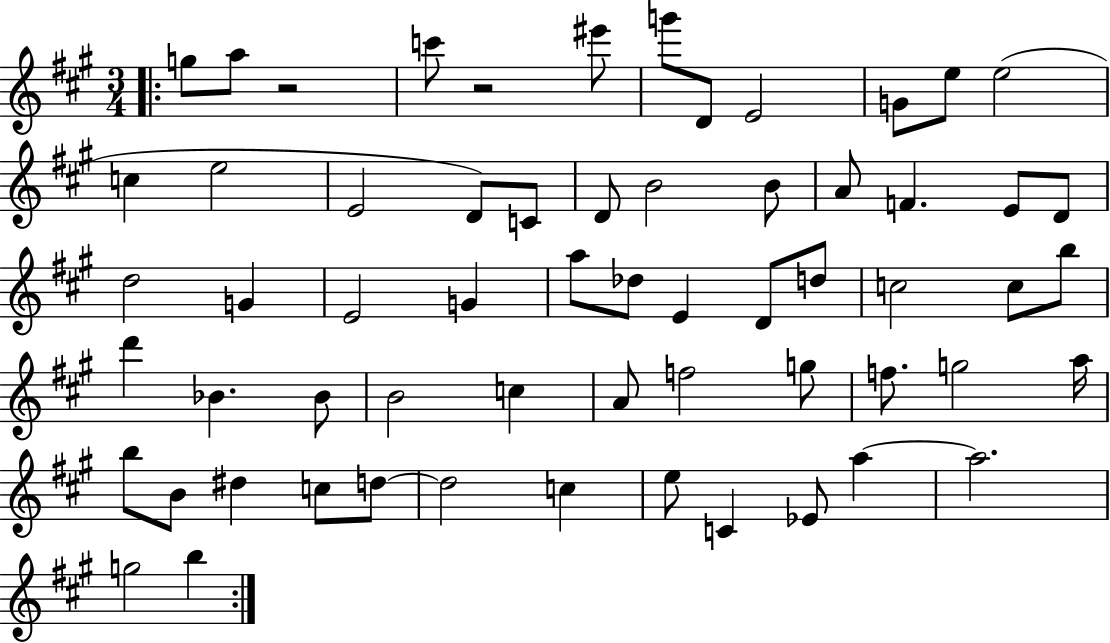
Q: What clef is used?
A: treble